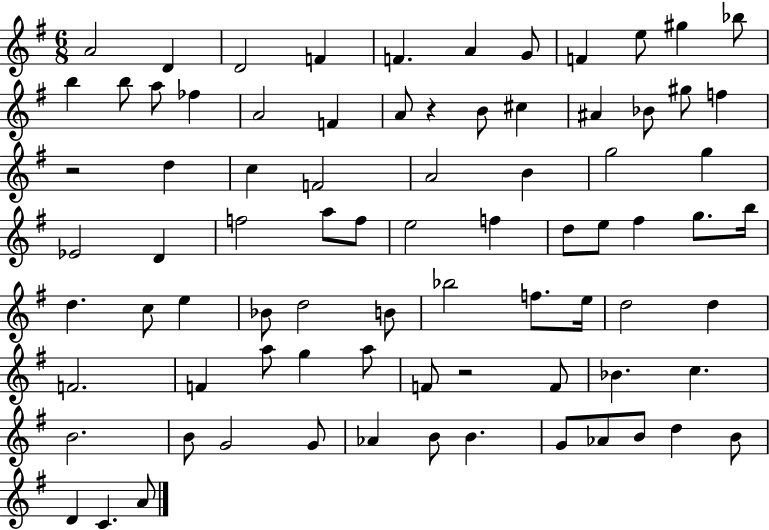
A4/h D4/q D4/h F4/q F4/q. A4/q G4/e F4/q E5/e G#5/q Bb5/e B5/q B5/e A5/e Fb5/q A4/h F4/q A4/e R/q B4/e C#5/q A#4/q Bb4/e G#5/e F5/q R/h D5/q C5/q F4/h A4/h B4/q G5/h G5/q Eb4/h D4/q F5/h A5/e F5/e E5/h F5/q D5/e E5/e F#5/q G5/e. B5/s D5/q. C5/e E5/q Bb4/e D5/h B4/e Bb5/h F5/e. E5/s D5/h D5/q F4/h. F4/q A5/e G5/q A5/e F4/e R/h F4/e Bb4/q. C5/q. B4/h. B4/e G4/h G4/e Ab4/q B4/e B4/q. G4/e Ab4/e B4/e D5/q B4/e D4/q C4/q. A4/e